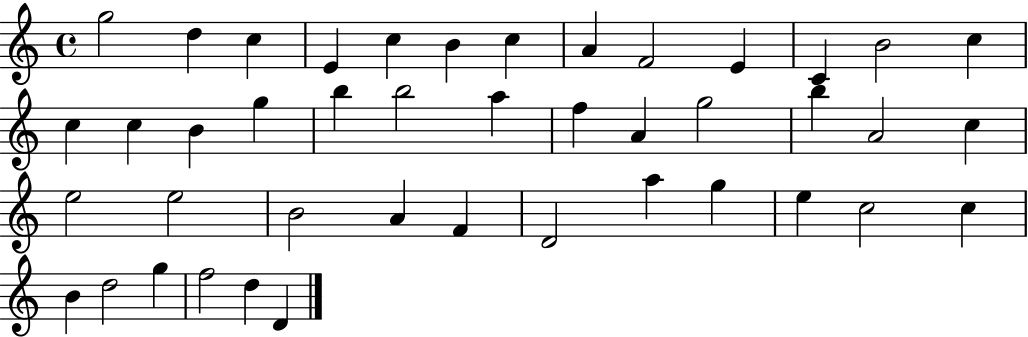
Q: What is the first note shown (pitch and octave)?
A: G5